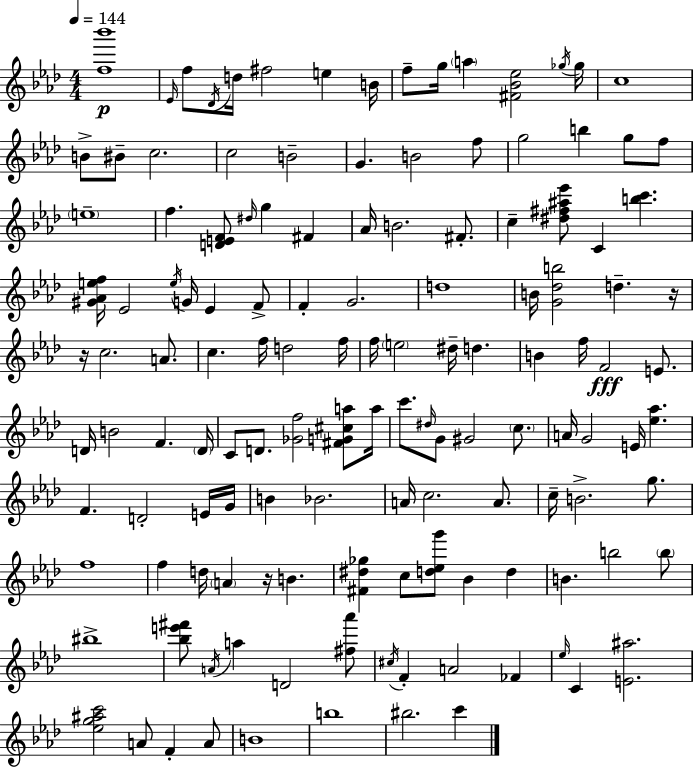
{
  \clef treble
  \numericTimeSignature
  \time 4/4
  \key aes \major
  \tempo 4 = 144
  <f'' bes'''>1\p | \grace { ees'16 } f''8 \acciaccatura { des'16 } d''16 fis''2 e''4 b'16 | f''8-- g''16 \parenthesize a''4 <fis' bes' ees''>2 \acciaccatura { ges''16 } ges''16 | c''1 | \break b'8-> bis'8-- c''2. | c''2 b'2-- | g'4. b'2 f''8 | g''2 b''4 g''8 f''8 | \break \parenthesize e''1-- | f''4. <d' e' f'>8 \grace { dis''16 } g''4 fis'4 | aes'16 b'2. fis'8.-. | c''4-- <dis'' fis'' ais'' ees'''>8 c'4 <b'' c'''>4. | \break <gis' aes' e'' f''>16 ees'2 \acciaccatura { e''16 } g'16 ees'4 f'8-> | f'4-. g'2. | d''1 | b'16 <g' des'' b''>2 d''4.-- r16 | \break r16 c''2. a'8. | c''4. f''16 d''2 f''16 | f''16 \parenthesize e''2 dis''16-- d''4. | b'4 f''16 f'2\fff e'8. | \break d'16 b'2 f'4. \parenthesize d'16 | c'8 d'8. <ges' f''>2 <fis' g' cis'' a''>8 a''16 | c'''8. \grace { dis''16 } g'8 gis'2 \parenthesize c''8. | a'16 g'2 e'16 <ees'' aes''>4. | \break f'4. d'2-. e'16 g'16 | b'4 bes'2. | a'16 c''2. a'8. | c''16-- b'2.-> g''8. | \break f''1 | f''4 d''16 \parenthesize a'4 r16 b'4. | <fis' dis'' ges''>4 c''8 <d'' ees'' g'''>8 bes'4 d''4 | b'4. b''2 \parenthesize b''8 | \break bis''1-> | <bes'' e''' fis'''>8 \acciaccatura { a'16 } a''4 d'2 <fis'' aes'''>8 | \acciaccatura { cis''16 } f'4-. a'2 fes'4 | \grace { ees''16 } c'4 <e' ais''>2. | \break <ees'' g'' ais'' c'''>2 a'8 f'4-. a'8 | b'1 | b''1 | bis''2. c'''4 | \break \bar "|."
}